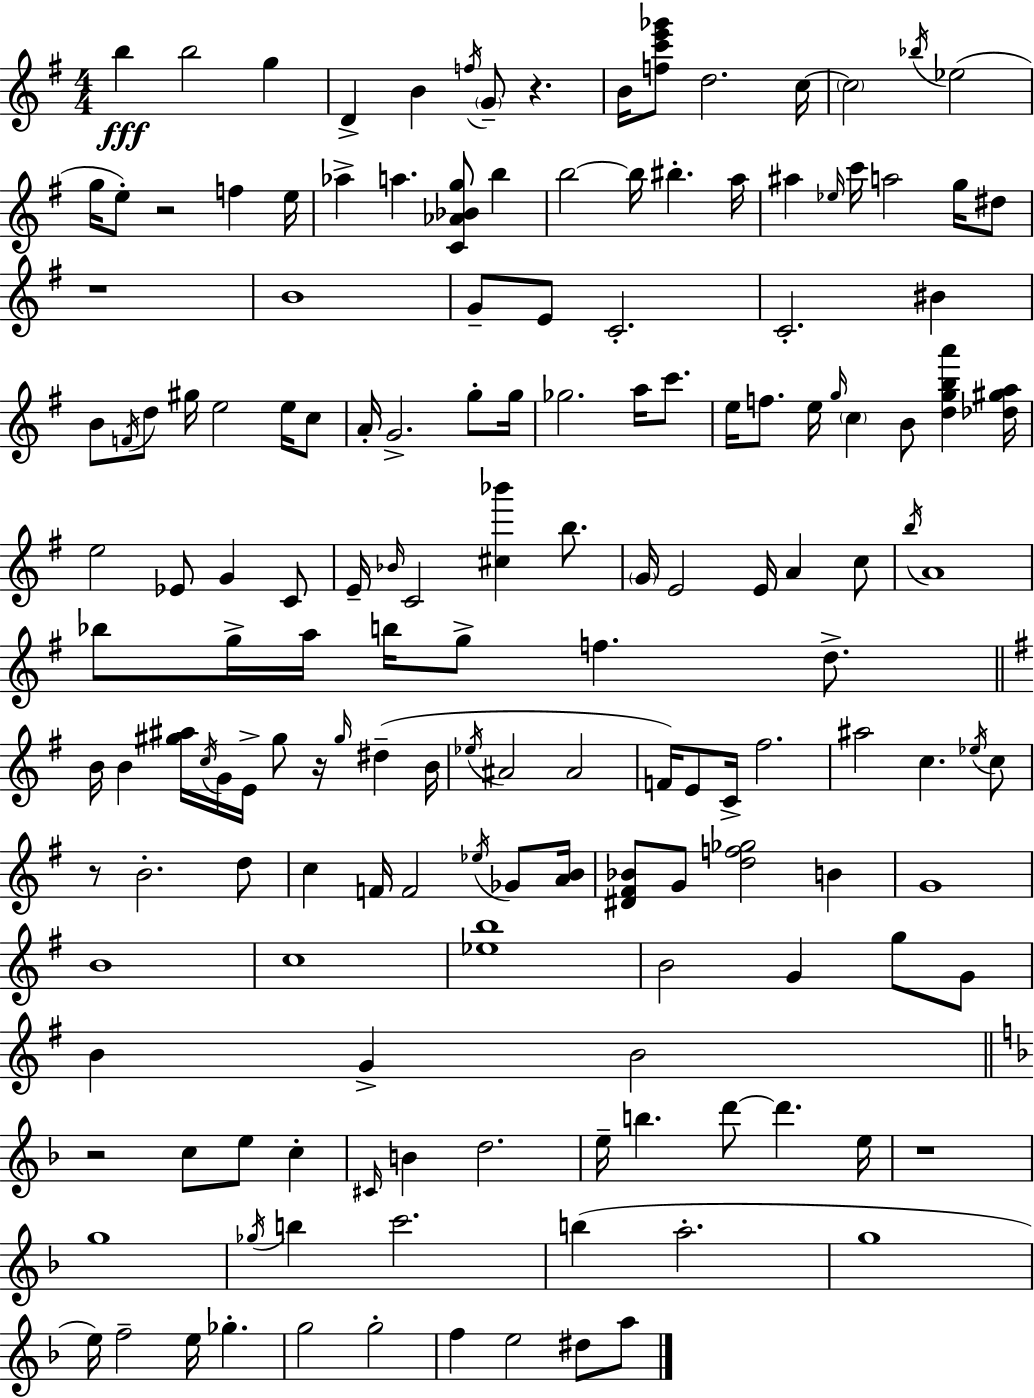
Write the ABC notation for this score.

X:1
T:
M:4/4
L:1/8
K:G
!fff!b2 b4 g2 | !accent!D2 B2 {/=f/2} !tenuto!G z3 | B/2 [=fc'e'_g'] d6 c/2- | c4 {/_b/2} (_e4 |
g/2 .e) z4 =f2 e/2 | !accent!_a2 =a3 [C_A_Bg] =b2 | b4- b/2 .^b3 a/2 | ^a2 {_e/2} c'/2 =a4 g/2 ^d |
z8 | B8 | !tenuto!G E .C6 | .C6 ^B2 |
B {/=F/2} d ^g/2 e4 e/2 c | .A/2 !accent!G6 .g g/2 | _g6 a/2 c'3/2 | e/2 =f3/2 e/2 {g/2} c2 B [dgba']2 [_d^ga]/2 |
e4 _E G2 C | !tenuto!E/2 {_B/2} C4 [^c_b']2 =b3/2 | G/2 E4 E/2 A2 c | {/b/2} A8 |
_b !accent!g/2 a/2 =b/2 !accent!g =f3 !accent!d3/2 ||
K:Em
B/2 B2 [^g^a]/2 {/c/2} =G/2 !accent!E/2 ^g z/2 {^g/2} (!tenuto!^d2 B/2 | {/_e/2} ^A4 ^A4 | =F/2) E !accent!C/2 ^f6 | ^a4 c3 {/_e/2} c |
z .B6 d | c2 =F/2 =F4 {/_e/2} _G [AB]/2 | [^DF_B] G [=d=f_g]4 =B2 | G8 |
B8 | c8 | [_eb]8 | B4 G2 g G |
B2 !accent!G2 B4 ||
K:Dm
z4 c e .c2 | {^C/2} =B2 d6 | !tenuto!e/2 =b3 d'- d'3 e/2 | z8 |
g8 | {/_g/2} =b2 c'6 | (=b2 .a6 | g8 |
e/2) !tenuto!f4 e/2 ._g3 | g4 .g4 | f2 e4 ^d a |]